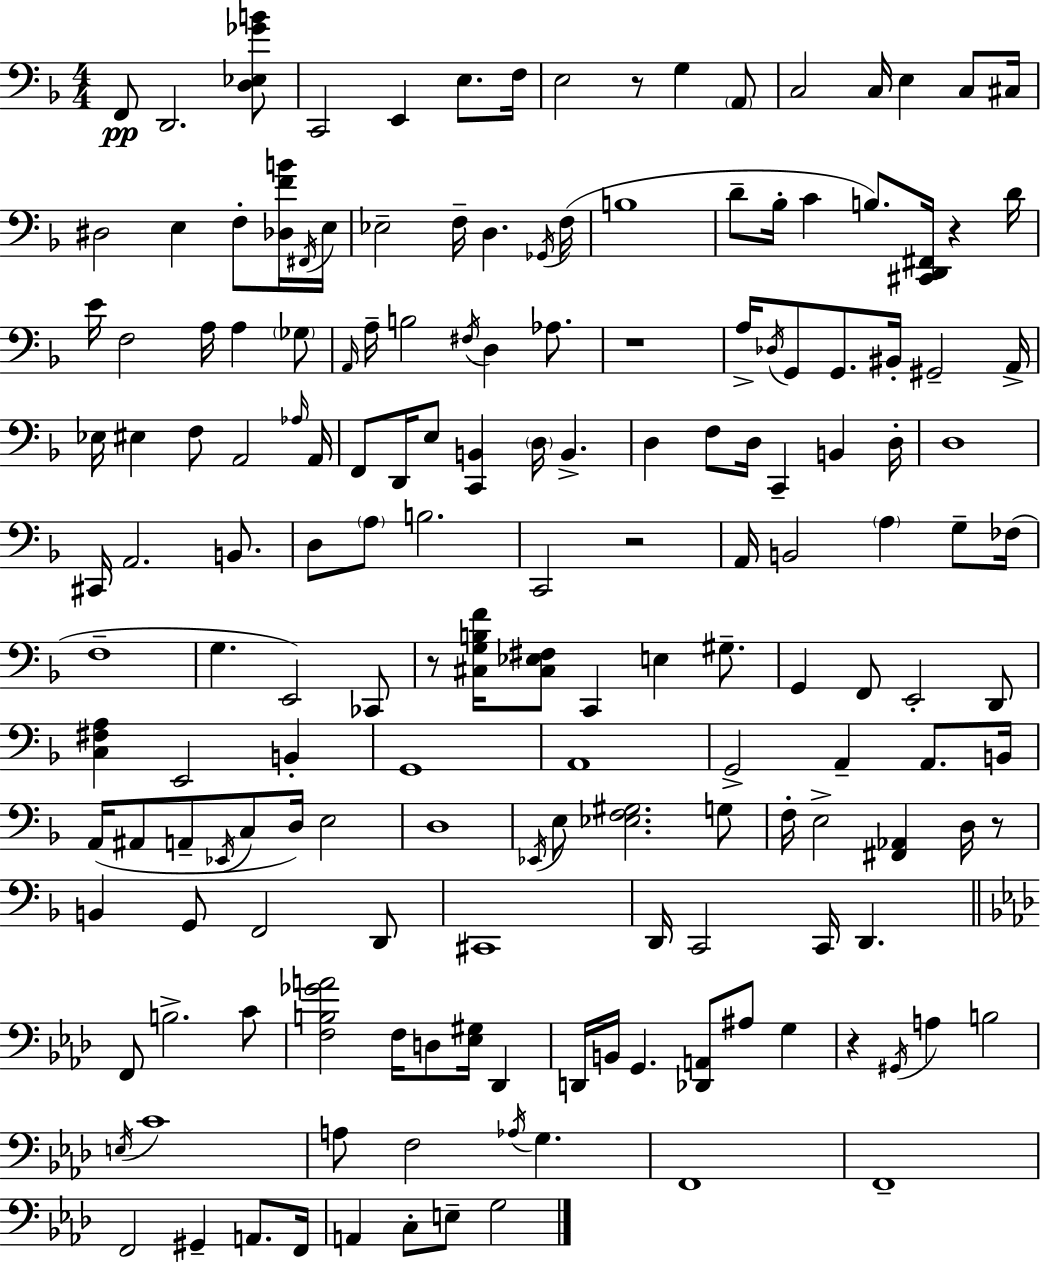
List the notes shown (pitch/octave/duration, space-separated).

F2/e D2/h. [D3,Eb3,Gb4,B4]/e C2/h E2/q E3/e. F3/s E3/h R/e G3/q A2/e C3/h C3/s E3/q C3/e C#3/s D#3/h E3/q F3/e [Db3,F4,B4]/s {F#2/s} E3/s Eb3/h F3/s D3/q. {Gb2/s} F3/s B3/w D4/e Bb3/s C4/q B3/e. [C#2,D2,F#2]/s R/q D4/s E4/s F3/h A3/s A3/q Gb3/e {A2/s} A3/s B3/h {F#3/s} D3/q Ab3/e. R/w A3/s {Db3/s} G2/e G2/e. B#2/s G#2/h A2/s Eb3/s E#3/q F3/e A2/h {Ab3/s} A2/s F2/e D2/s E3/e [C2,B2]/q D3/s B2/q. D3/q F3/e D3/s C2/q B2/q D3/s D3/w C#2/s A2/h. B2/e. D3/e A3/e B3/h. C2/h R/h A2/s B2/h A3/q G3/e Fb3/s F3/w G3/q. E2/h Cb2/e R/e [C#3,G3,B3,F4]/s [C#3,Eb3,F#3]/e C2/q E3/q G#3/e. G2/q F2/e E2/h D2/e [C3,F#3,A3]/q E2/h B2/q G2/w A2/w G2/h A2/q A2/e. B2/s A2/s A#2/e A2/e {Eb2/s} C3/e D3/s E3/h D3/w {Eb2/s} E3/e [Eb3,F3,G#3]/h. G3/e F3/s E3/h [F#2,Ab2]/q D3/s R/e B2/q G2/e F2/h D2/e C#2/w D2/s C2/h C2/s D2/q. F2/e B3/h. C4/e [F3,B3,Gb4,A4]/h F3/s D3/e [Eb3,G#3]/s Db2/q D2/s B2/s G2/q. [Db2,A2]/e A#3/e G3/q R/q {G#2/s} A3/q B3/h {E3/s} C4/w A3/e F3/h {Ab3/s} G3/q. F2/w F2/w F2/h G#2/q A2/e. F2/s A2/q C3/e E3/e G3/h